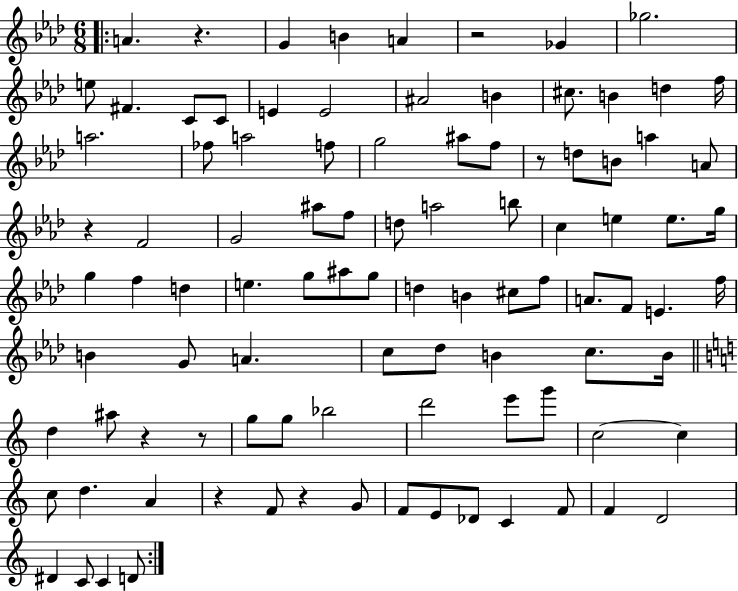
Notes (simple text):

A4/q. R/q. G4/q B4/q A4/q R/h Gb4/q Gb5/h. E5/e F#4/q. C4/e C4/e E4/q E4/h A#4/h B4/q C#5/e. B4/q D5/q F5/s A5/h. Fb5/e A5/h F5/e G5/h A#5/e F5/e R/e D5/e B4/e A5/q A4/e R/q F4/h G4/h A#5/e F5/e D5/e A5/h B5/e C5/q E5/q E5/e. G5/s G5/q F5/q D5/q E5/q. G5/e A#5/e G5/e D5/q B4/q C#5/e F5/e A4/e. F4/e E4/q. F5/s B4/q G4/e A4/q. C5/e Db5/e B4/q C5/e. B4/s D5/q A#5/e R/q R/e G5/e G5/e Bb5/h D6/h E6/e G6/e C5/h C5/q C5/e D5/q. A4/q R/q F4/e R/q G4/e F4/e E4/e Db4/e C4/q F4/e F4/q D4/h D#4/q C4/e C4/q D4/e